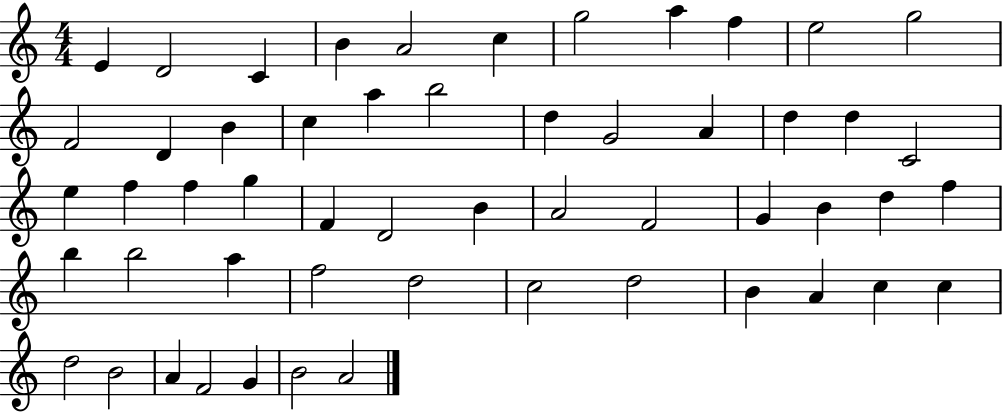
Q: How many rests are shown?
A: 0